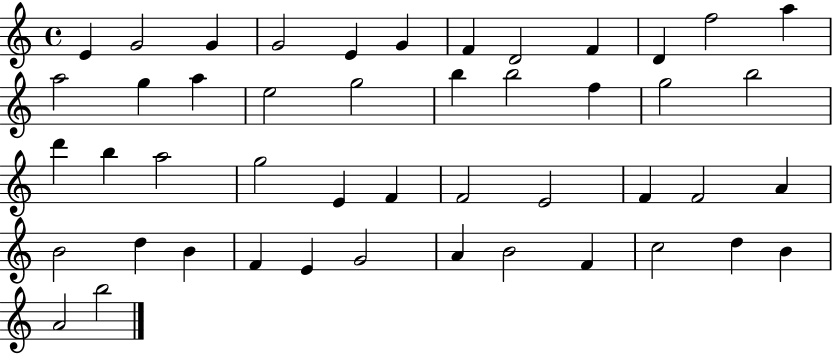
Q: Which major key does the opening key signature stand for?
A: C major